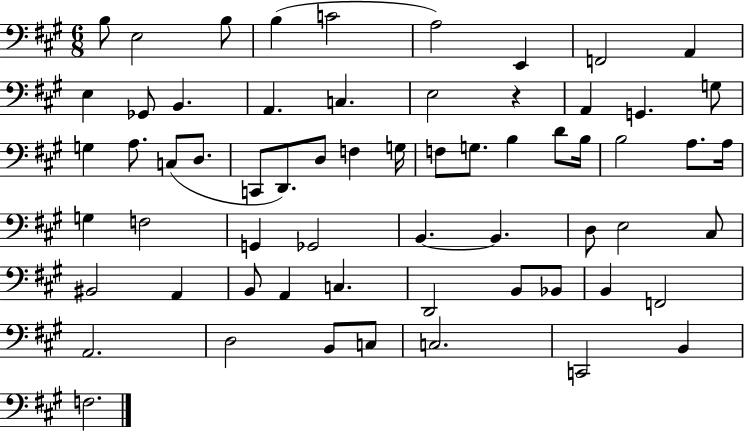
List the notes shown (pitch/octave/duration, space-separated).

B3/e E3/h B3/e B3/q C4/h A3/h E2/q F2/h A2/q E3/q Gb2/e B2/q. A2/q. C3/q. E3/h R/q A2/q G2/q. G3/e G3/q A3/e. C3/e D3/e. C2/e D2/e. D3/e F3/q G3/s F3/e G3/e. B3/q D4/e B3/s B3/h A3/e. A3/s G3/q F3/h G2/q Gb2/h B2/q. B2/q. D3/e E3/h C#3/e B#2/h A2/q B2/e A2/q C3/q. D2/h B2/e Bb2/e B2/q F2/h A2/h. D3/h B2/e C3/e C3/h. C2/h B2/q F3/h.